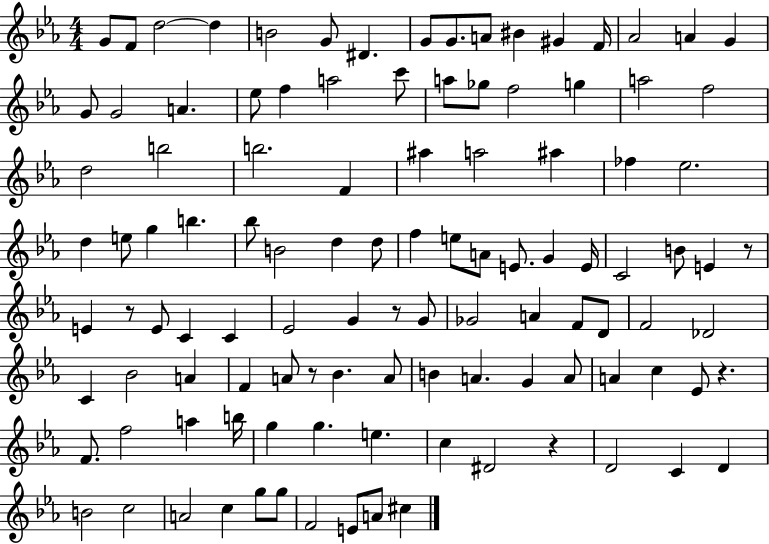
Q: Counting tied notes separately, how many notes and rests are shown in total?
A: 110